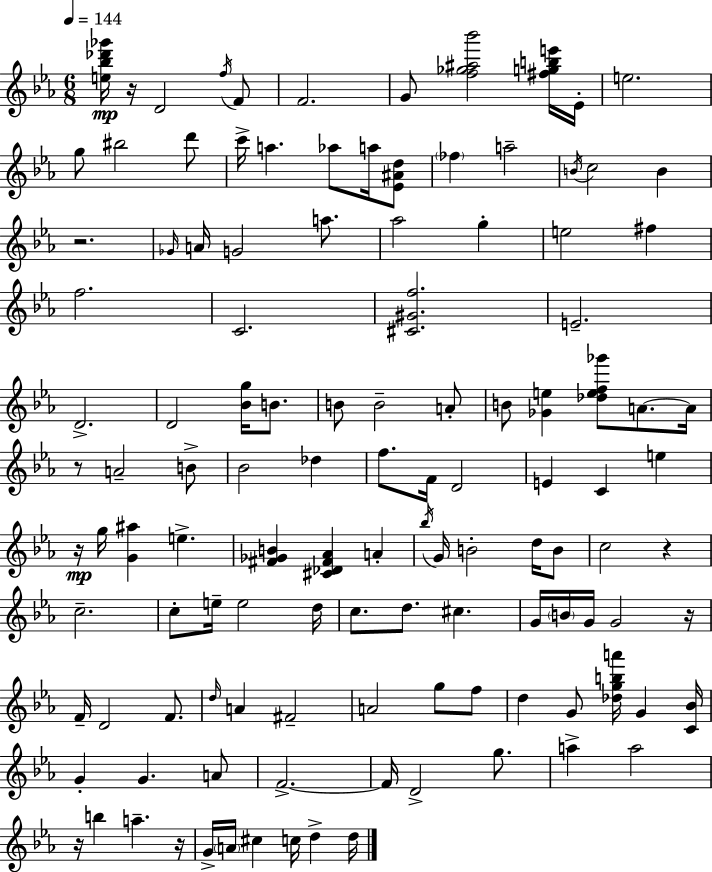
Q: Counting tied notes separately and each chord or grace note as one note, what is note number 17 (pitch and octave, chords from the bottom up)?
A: A5